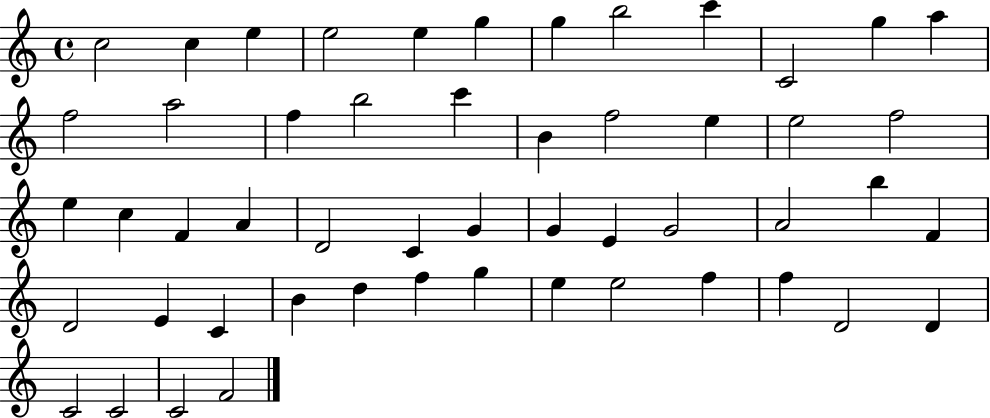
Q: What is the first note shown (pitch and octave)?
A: C5